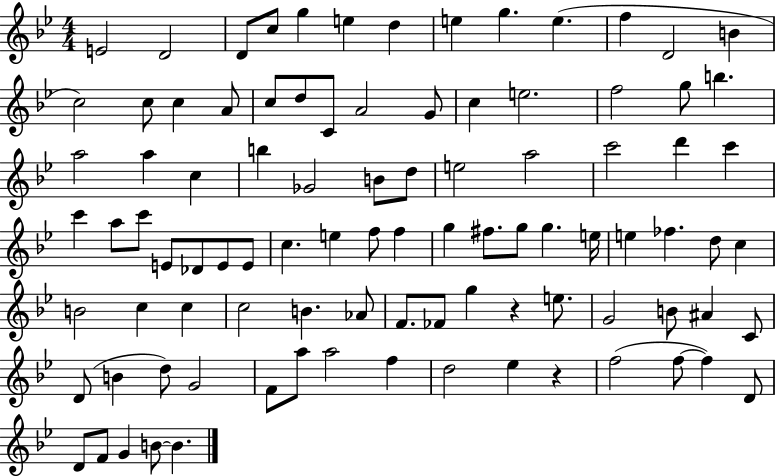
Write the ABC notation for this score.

X:1
T:
M:4/4
L:1/8
K:Bb
=E4 D4 | D c g2 =e2 d2 | =e2 g3 (=e3 | f2 D4 =B2 |
c4) c c2 A | c d C A4 G | c2 =e6 | f4 g =b3 |
a4 a2 c2 | =b2 _G4 =B d | =e4 a4 | c'4 d'2 c'2 |
c'2 a c' =E _D =E =E | c3 =e2 f f2 | g2 ^f3/2 g g3 =e/2 | =e2 _f3 d c2 |
=B4 c2 c2 | c4 =B3 _A | F3/2 _F g2 z2 =e3/2 | G4 =B ^A2 C |
(D =B2 d) G4 | F a a4 f2 | d4 e2 z2 | (f4 f- f2) D |
D F G2 =B- =B3 |]